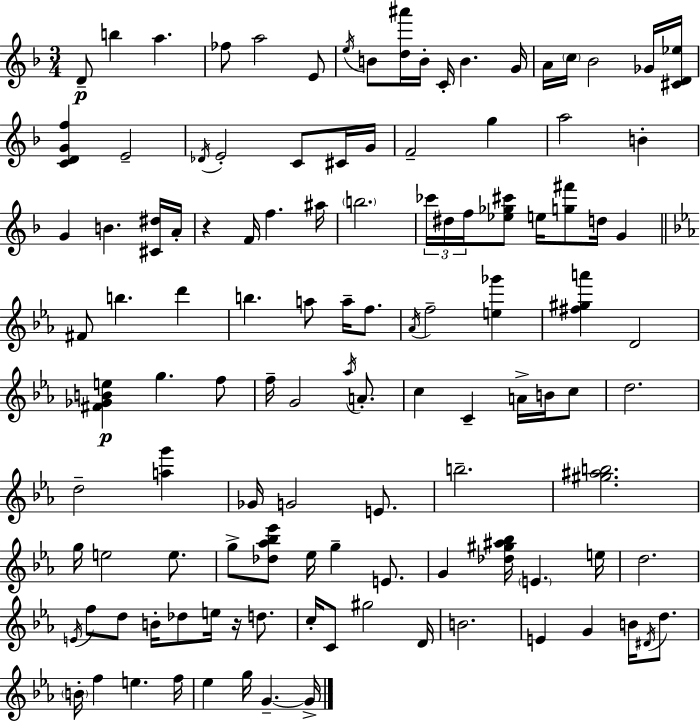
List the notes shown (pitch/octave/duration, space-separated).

D4/e B5/q A5/q. Fb5/e A5/h E4/e {E5/s} B4/e [D5,A#6]/s B4/s C4/s B4/q. G4/s A4/s C5/s Bb4/h Gb4/s [C#4,D4,Eb5]/s [C4,D4,G4,F5]/q E4/h {Db4/s} E4/h C4/e C#4/s G4/s F4/h G5/q A5/h B4/q G4/q B4/q. [C#4,D#5]/s A4/s R/q F4/s F5/q. A#5/s B5/h. 3(Cb6/s D#5/s F5/s) [Eb5,Gb5,C#6]/e E5/s [G5,F#6]/e D5/s G4/q F#4/e B5/q. D6/q B5/q. A5/e A5/s F5/e. {Ab4/s} F5/h [E5,Gb6]/q [F#5,G#5,A6]/q D4/h [F#4,Gb4,B4,E5]/q G5/q. F5/e F5/s G4/h {Ab5/s} A4/e. C5/q C4/q A4/s B4/s C5/e D5/h. D5/h [A5,G6]/q Gb4/s G4/h E4/e. B5/h. [G#5,A#5,B5]/h. G5/s E5/h E5/e. G5/e [Db5,Ab5,Bb5,Eb6]/e Eb5/s G5/q E4/e. G4/q [Db5,G#5,A#5,Bb5]/s E4/q. E5/s D5/h. {E4/s} F5/e D5/e B4/s Db5/e E5/s R/s D5/e. C5/s C4/e G#5/h D4/s B4/h. E4/q G4/q B4/s {D#4/s} D5/e. B4/s F5/q E5/q. F5/s Eb5/q G5/s G4/q. G4/s